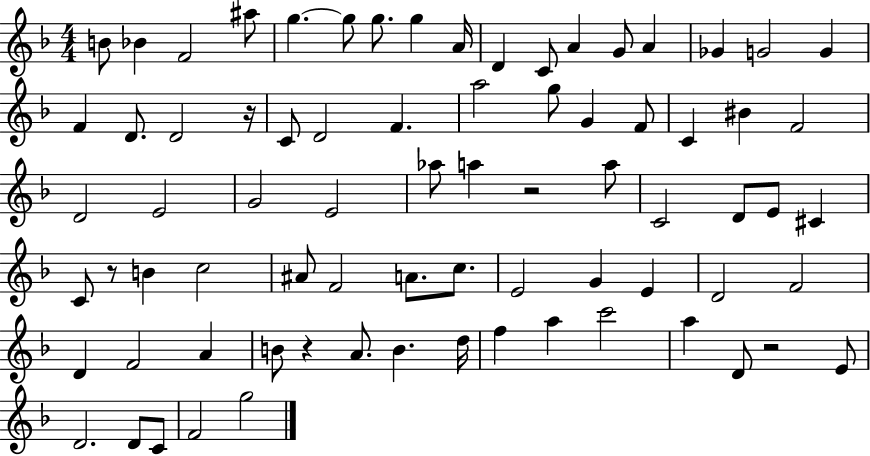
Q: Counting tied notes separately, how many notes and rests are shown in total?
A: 76